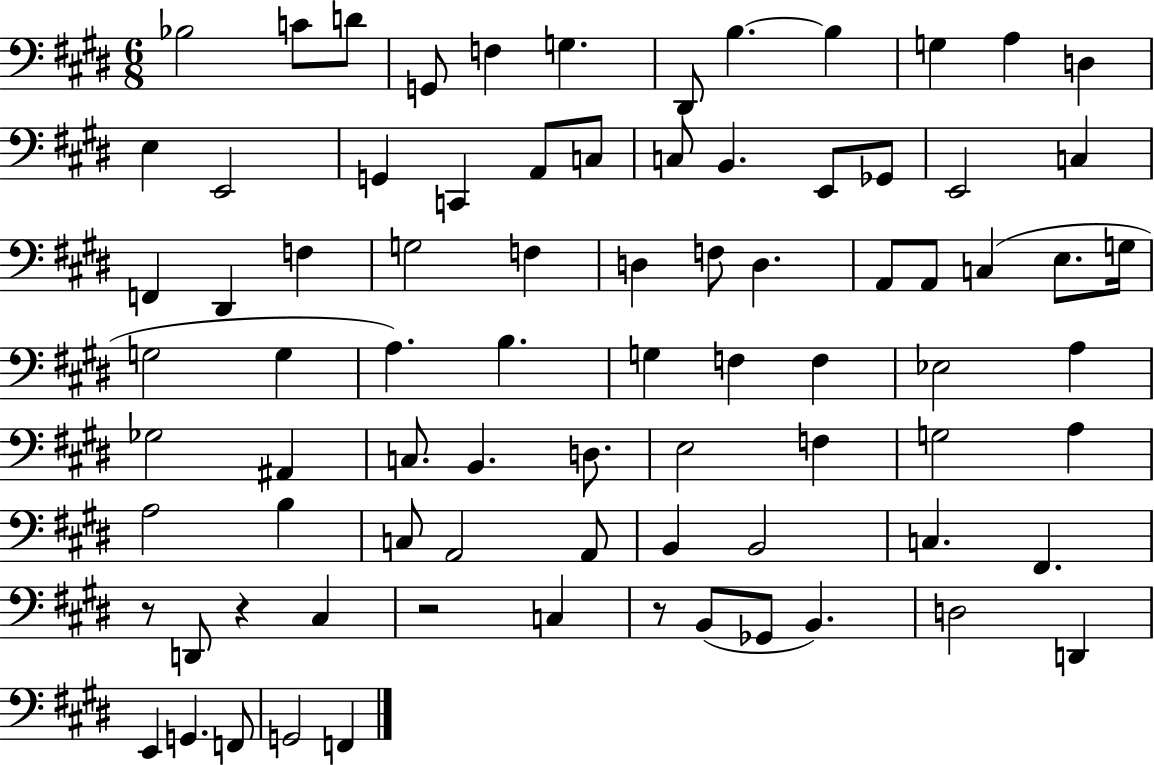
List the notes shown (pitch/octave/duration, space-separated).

Bb3/h C4/e D4/e G2/e F3/q G3/q. D#2/e B3/q. B3/q G3/q A3/q D3/q E3/q E2/h G2/q C2/q A2/e C3/e C3/e B2/q. E2/e Gb2/e E2/h C3/q F2/q D#2/q F3/q G3/h F3/q D3/q F3/e D3/q. A2/e A2/e C3/q E3/e. G3/s G3/h G3/q A3/q. B3/q. G3/q F3/q F3/q Eb3/h A3/q Gb3/h A#2/q C3/e. B2/q. D3/e. E3/h F3/q G3/h A3/q A3/h B3/q C3/e A2/h A2/e B2/q B2/h C3/q. F#2/q. R/e D2/e R/q C#3/q R/h C3/q R/e B2/e Gb2/e B2/q. D3/h D2/q E2/q G2/q. F2/e G2/h F2/q